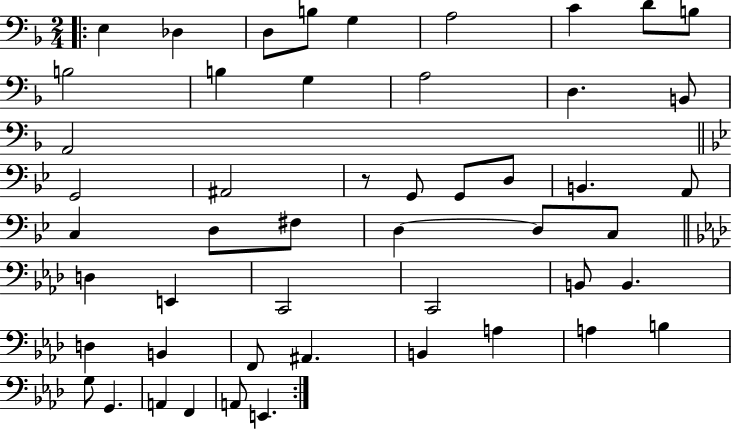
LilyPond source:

{
  \clef bass
  \numericTimeSignature
  \time 2/4
  \key f \major
  \repeat volta 2 { \bar ".|:" e4 des4 | d8 b8 g4 | a2 | c'4 d'8 b8 | \break b2 | b4 g4 | a2 | d4. b,8 | \break a,2 | \bar "||" \break \key g \minor g,2 | ais,2 | r8 g,8 g,8 d8 | b,4. a,8 | \break c4 d8 fis8 | d4~ d8 c8 | \bar "||" \break \key aes \major d4 e,4 | c,2 | c,2 | b,8 b,4. | \break d4 b,4 | f,8 ais,4. | b,4 a4 | a4 b4 | \break g8 g,4. | a,4 f,4 | a,8 e,4. | }
}